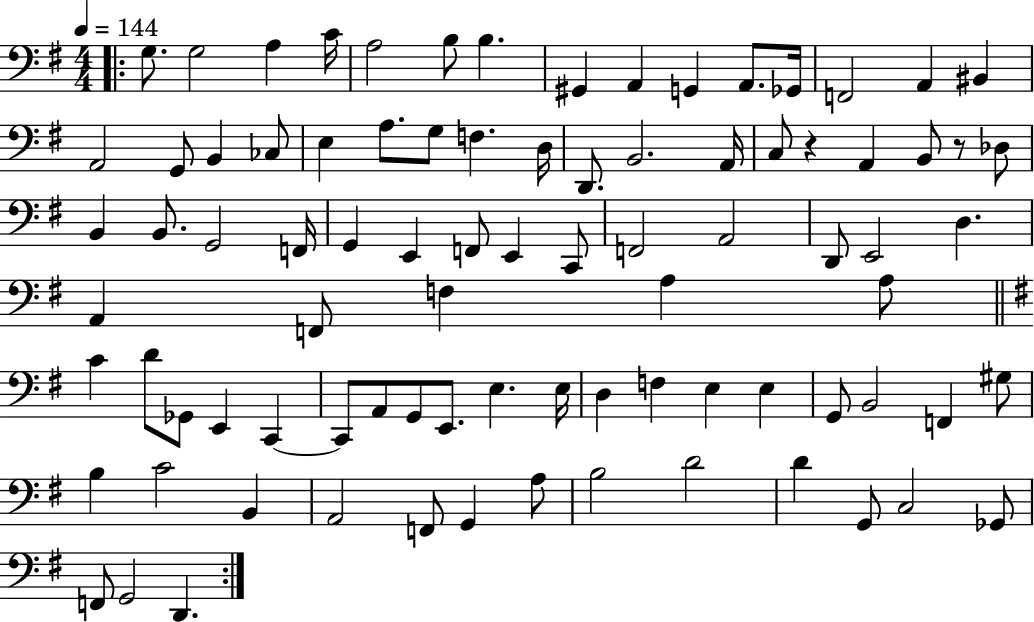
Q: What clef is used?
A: bass